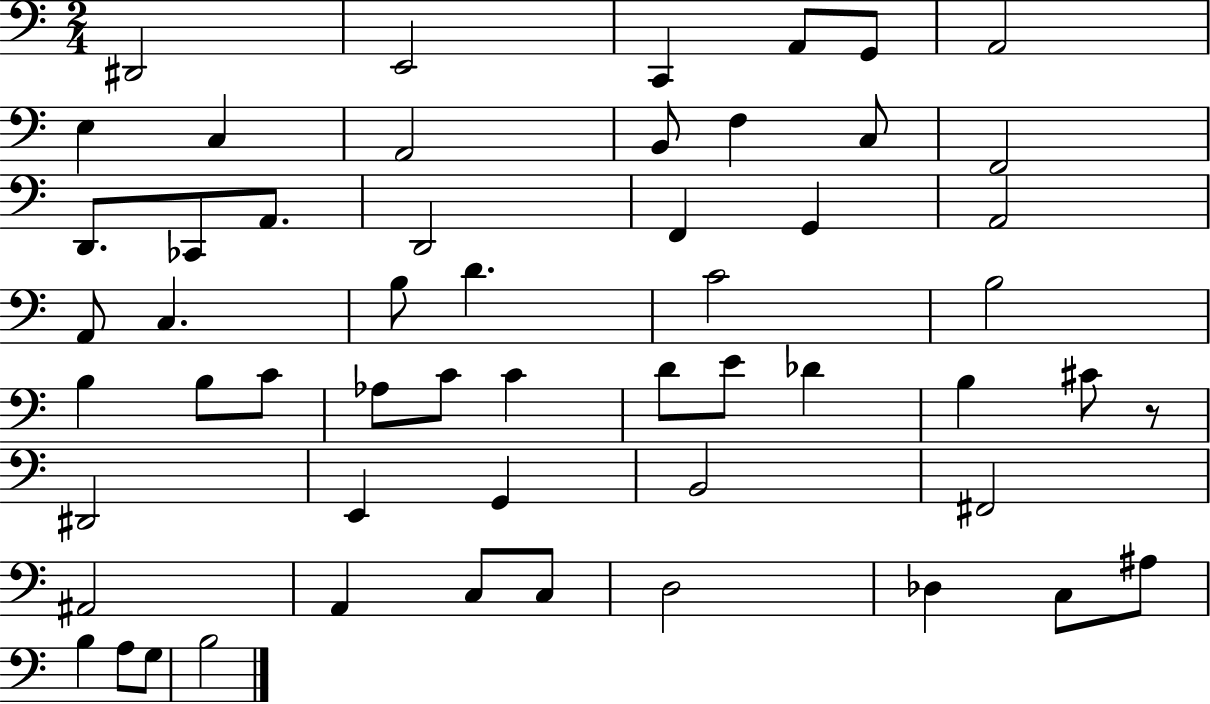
X:1
T:
M:2/4
L:1/8
K:C clef=bass
^D,,4 | E,,4 | C,,2 A,, G,, | A,,4 |
E,2 C,2 | A,,4 | B,, F,2 C, | F,,4 |
D,,3/2 _C,, A,,3/2 | D,,4 | F,,2 G,,2 | A,,4 |
A,, C,3 | B, D3 | C4 | B,4 |
B,2 B, C | _A, C C2 | D E _D2 | B,2 ^C z |
^D,,4 | E,,2 G,,2 | B,,4 | ^F,,4 |
^A,,4 | A,,2 C, C, | D,4 | _D,2 C, ^A, |
B,2 A, G, | B,4 |]